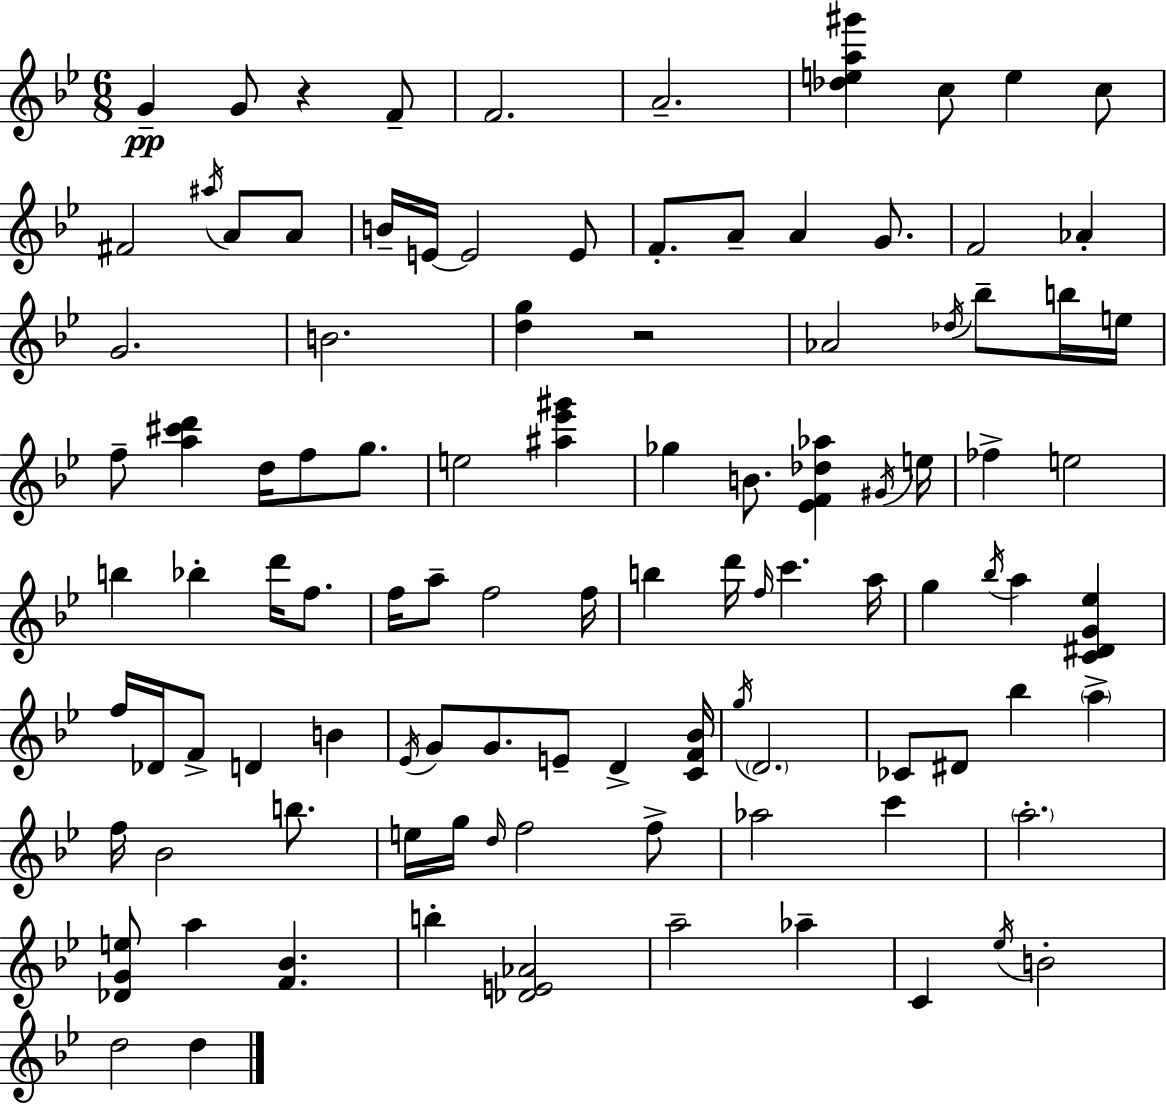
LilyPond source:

{
  \clef treble
  \numericTimeSignature
  \time 6/8
  \key g \minor
  g'4--\pp g'8 r4 f'8-- | f'2. | a'2.-- | <des'' e'' a'' gis'''>4 c''8 e''4 c''8 | \break fis'2 \acciaccatura { ais''16 } a'8 a'8 | b'16-- e'16~ e'2 e'8 | f'8.-. a'8-- a'4 g'8. | f'2 aes'4-. | \break g'2. | b'2. | <d'' g''>4 r2 | aes'2 \acciaccatura { des''16 } bes''8-- b''16 e''16 | \break f''8-- <a'' cis''' d'''>4 d''16 f''8 g''8. | e''2 <ais'' ees''' gis'''>4 | ges''4 b'8. <ees' f' des'' aes''>4 \acciaccatura { gis'16 } e''16 | fes''4-> e''2 | \break b''4 bes''4-. d'''16 f''8. | f''16 a''8-- f''2 f''16 | b''4 d'''16 \grace { f''16 } c'''4. a''16 | g''4 \acciaccatura { bes''16 } a''4 <c' dis' g' ees''>4 | \break f''16 des'16 f'8-> d'4 b'4 | \acciaccatura { ees'16 } g'8 g'8. e'8-- d'4-> <c' f' bes'>16 | \acciaccatura { g''16 } \parenthesize d'2. | ces'8 dis'8 bes''4 \parenthesize a''4-> | \break f''16 bes'2 b''8. | e''16 g''16 \grace { d''16 } f''2 f''8-> | aes''2 c'''4 | \parenthesize a''2.-. | \break <des' g' e''>8 a''4 <f' bes'>4. | b''4-. <des' e' aes'>2 | a''2-- aes''4-- | c'4 \acciaccatura { ees''16 } b'2-. | \break d''2 d''4 | \bar "|."
}